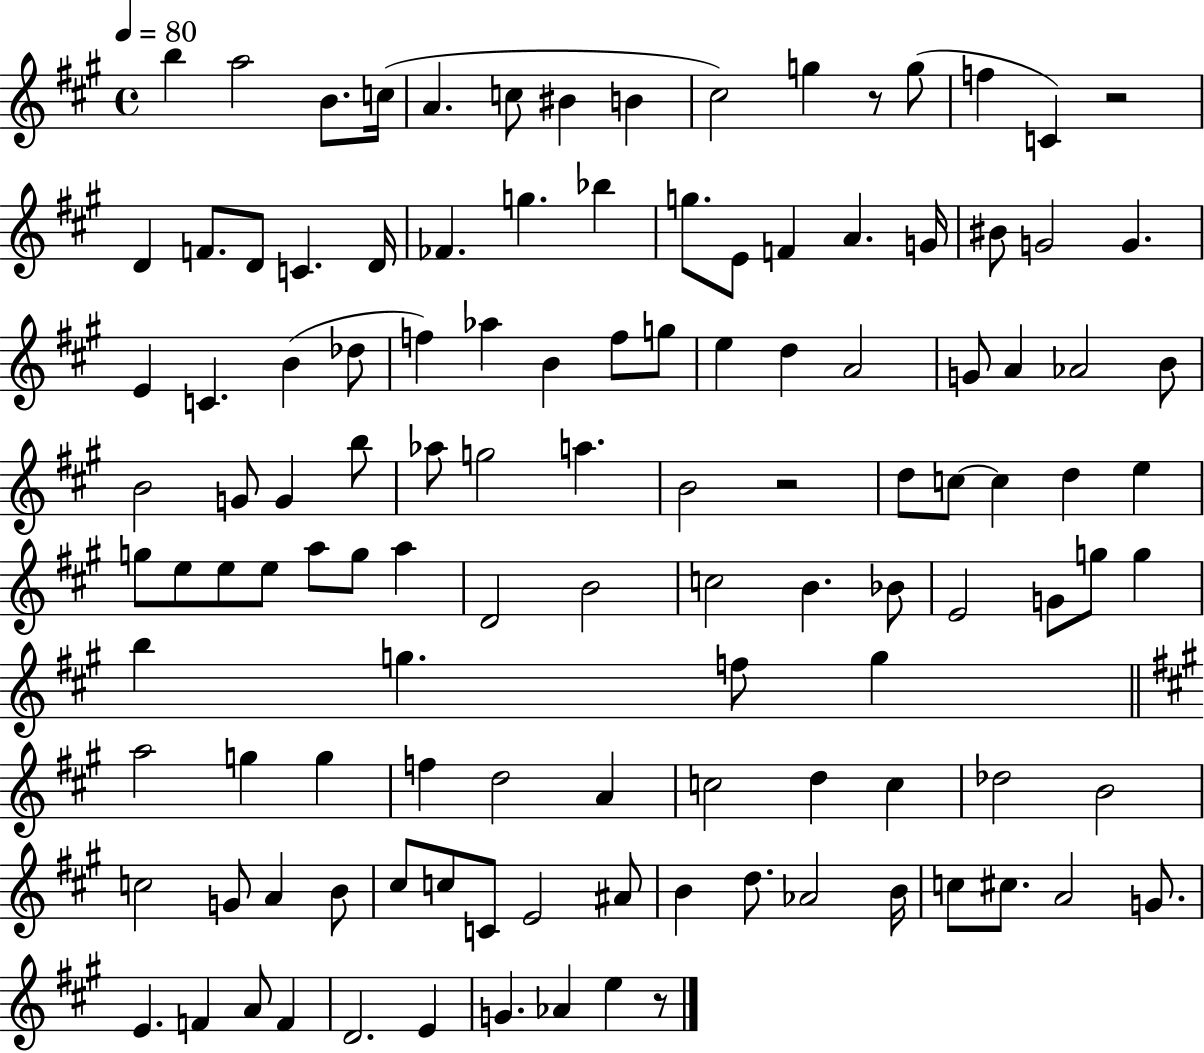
X:1
T:
M:C
L:1/8
Q:1/4=80
K:A
b2 a4 B3/2 (=c/2 | A3 =c ^B2 =B2 | c4) =g2 z (=g | =f2 =C2) z4 |
D2 =F3/2 D =C3 D/2 | _F3 =g3 _b2 | =g3/2 E =F2 A3 =G/2 | ^B =G4 =G3 |
E2 =C3 (B2 _d | =f2) _a2 B2 =f =g | e2 d2 A4 | =G A2 _A4 B |
B4 =G =G2 b | _a =g4 =a3 | B4 z4 | d =c- =c2 d2 e2 |
=g e e e a =g a2 | D4 B4 | =c4 B3 _B | E4 =G =g =g2 |
b2 =g3 =f =g2 ||
K:A
a4 =g2 =g2 | =f2 d4 A2 | =c4 d2 =c2 | _d4 B4 |
=c4 =G A2 B | c =c =C E4 ^A | B2 d3/2 _A4 B/2 | =c ^c3/2 A4 =G3/2 |
E3 =F2 A =F2 | D6 E2 | =G3 _A2 e2 z |]